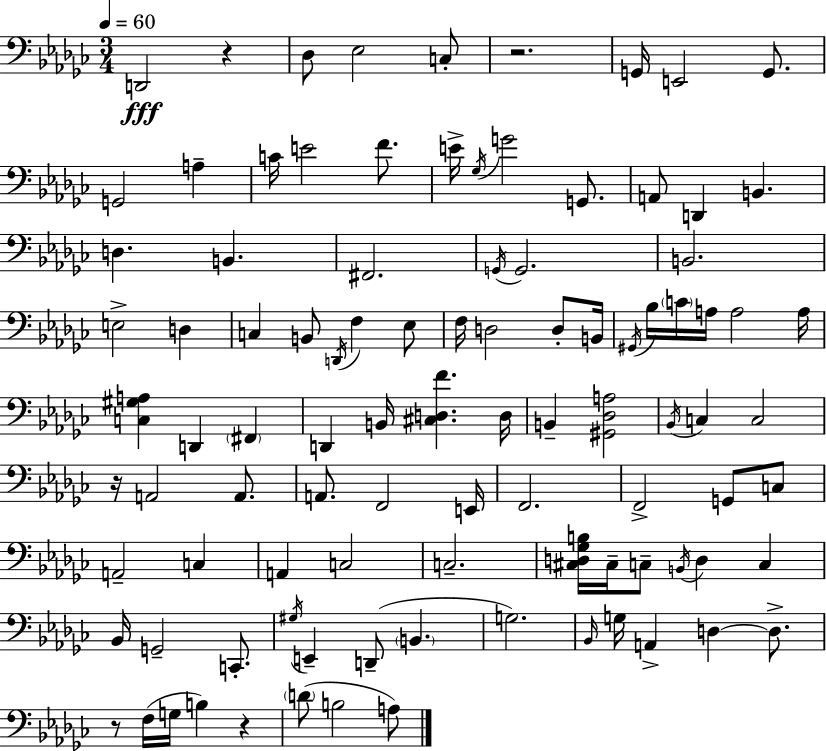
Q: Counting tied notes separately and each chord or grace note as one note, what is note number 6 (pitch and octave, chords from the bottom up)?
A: E2